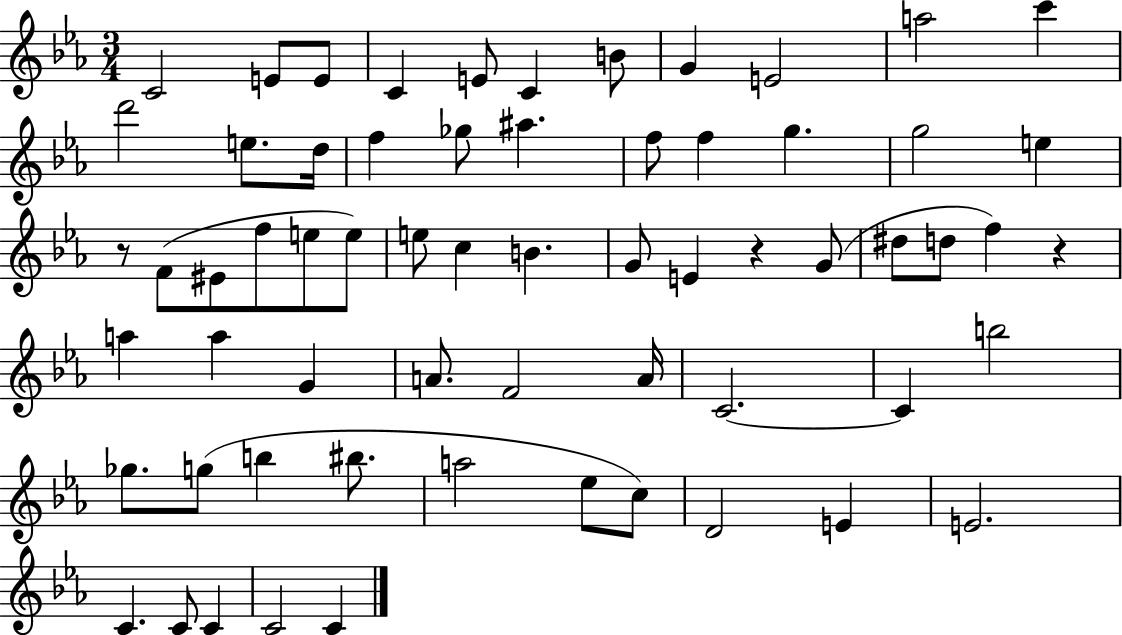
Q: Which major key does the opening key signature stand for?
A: Eb major